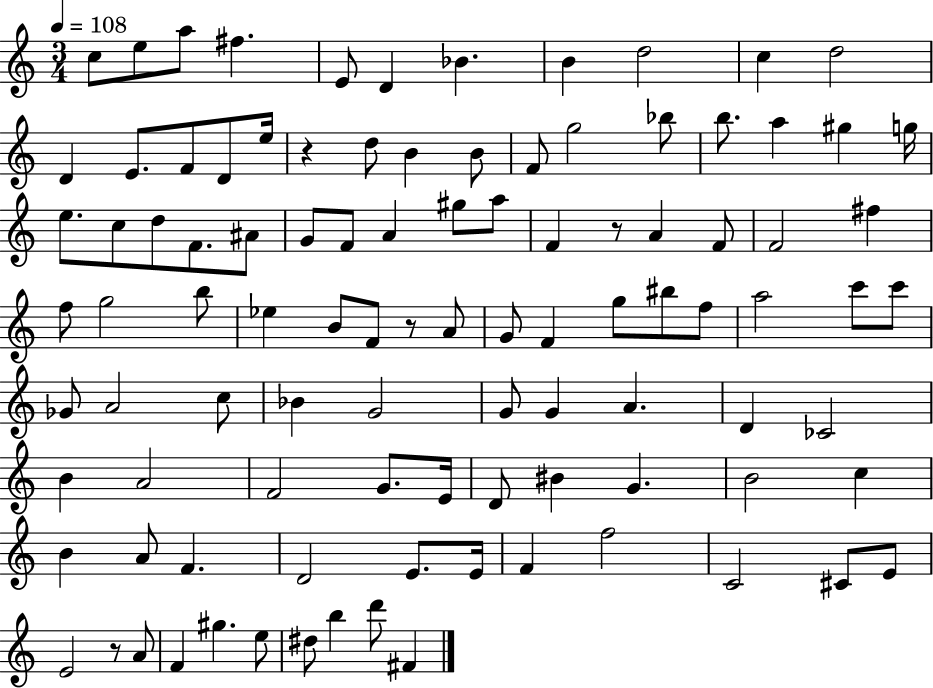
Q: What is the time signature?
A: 3/4